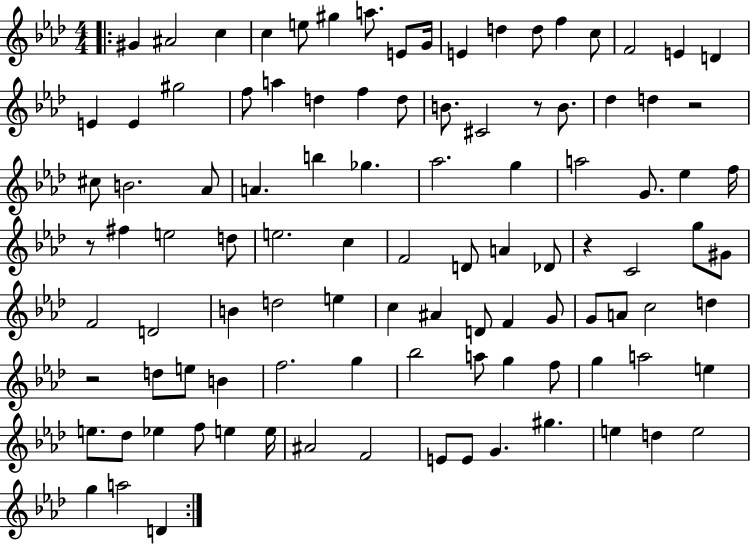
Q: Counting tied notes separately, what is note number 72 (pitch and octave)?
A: F5